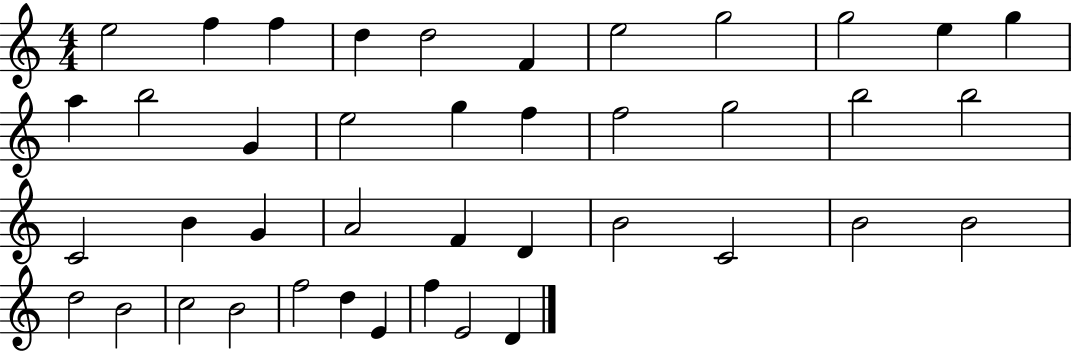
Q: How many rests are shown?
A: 0